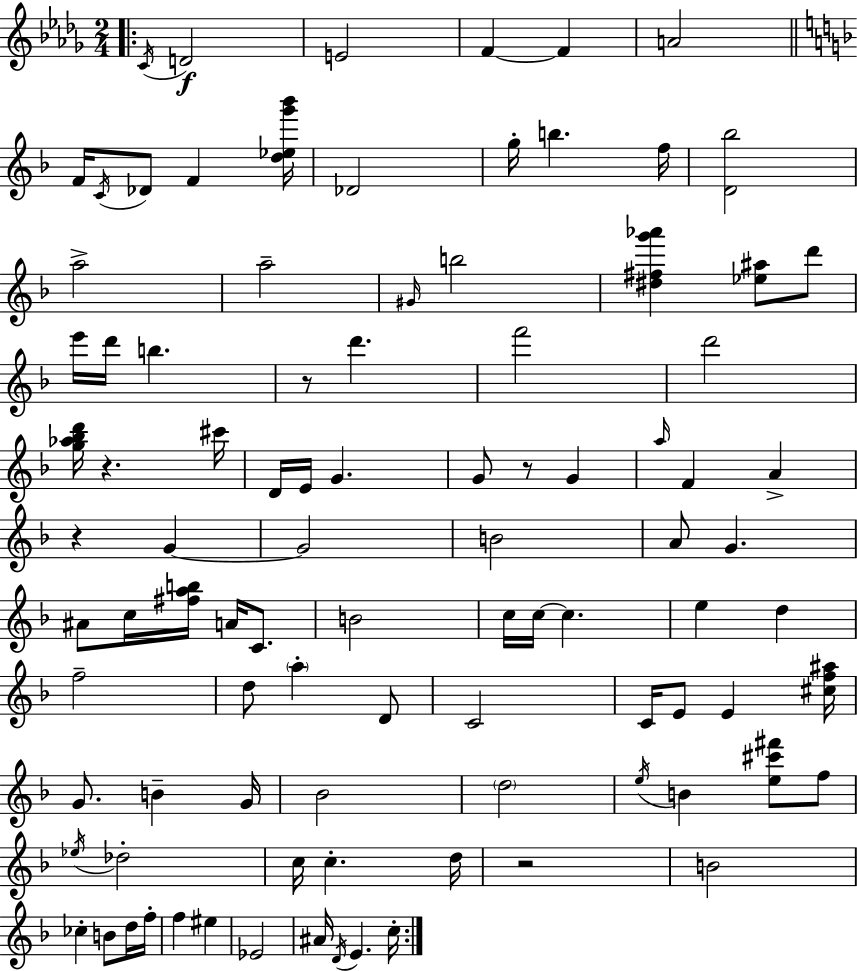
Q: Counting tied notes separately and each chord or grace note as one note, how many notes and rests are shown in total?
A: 95